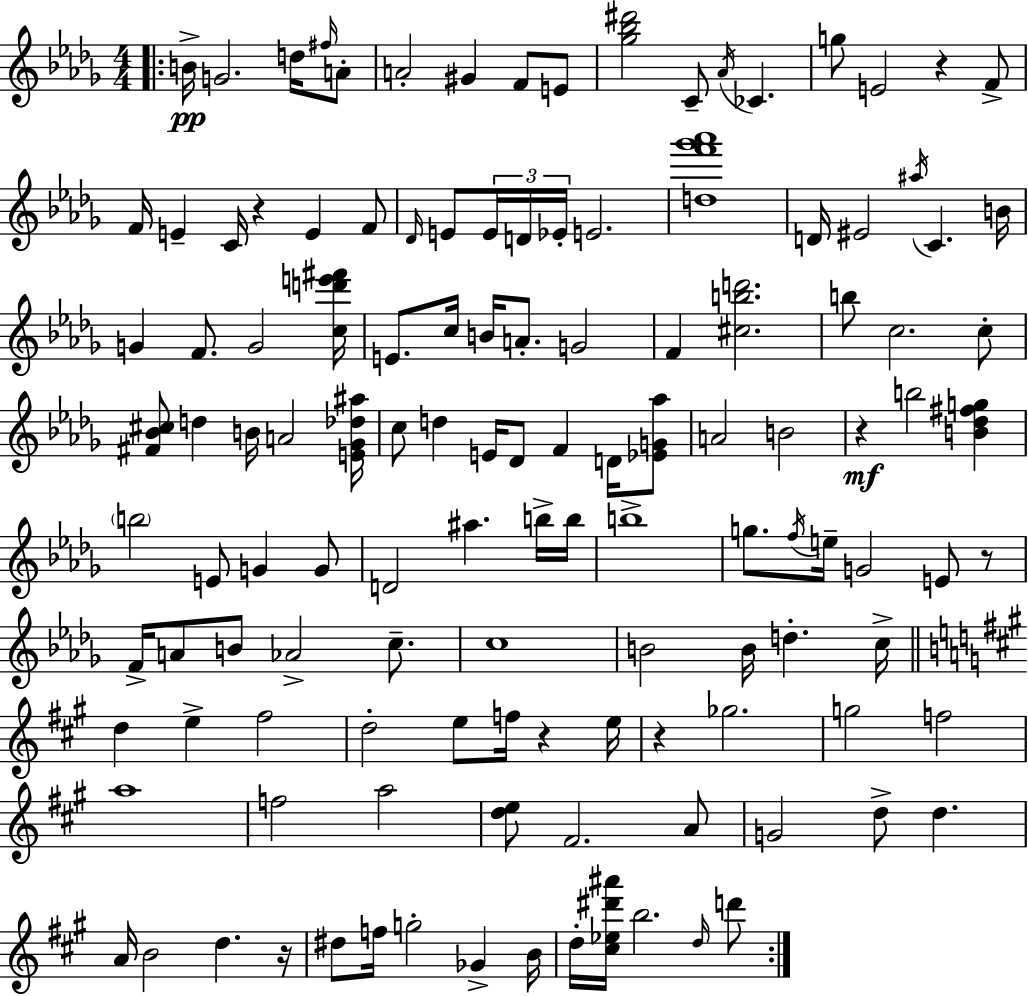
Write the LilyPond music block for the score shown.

{
  \clef treble
  \numericTimeSignature
  \time 4/4
  \key bes \minor
  \repeat volta 2 { \bar ".|:" b'16->\pp g'2. d''16 \grace { fis''16 } a'8-. | a'2-. gis'4 f'8 e'8 | <ges'' bes'' dis'''>2 c'8-- \acciaccatura { aes'16 } ces'4. | g''8 e'2 r4 f'8-> | \break f'16 e'4-- c'16 r4 e'4 f'8 | \grace { des'16 } e'8 \tuplet 3/2 { e'16 d'16 ees'16-. } e'2. | <d'' f''' ges''' aes'''>1 | d'16 eis'2 \acciaccatura { ais''16 } c'4. b'16 | \break g'4 f'8. g'2 <c'' d''' e''' fis'''>16 | e'8. c''16 b'16 a'8.-. g'2 | f'4 <cis'' b'' d'''>2. | b''8 c''2. c''8-. | \break <fis' bes' cis''>8 d''4 b'16 a'2 <e' ges' des'' ais''>16 | c''8 d''4 e'16 des'8 f'4 d'16 <ees' g' aes''>8 | a'2 b'2 | r4\mf b''2 <b' des'' fis'' g''>4 | \break \parenthesize b''2 e'8 g'4 g'8 | d'2 ais''4. b''16-> b''16 | b''1-> | g''8. \acciaccatura { f''16 } e''16-- g'2 e'8 r8 | \break f'16-> a'8 b'8 aes'2-> c''8.-- | c''1 | b'2 b'16 d''4.-. c''16-> | \bar "||" \break \key a \major d''4 e''4-> fis''2 | d''2-. e''8 f''16 r4 e''16 | r4 ges''2. | g''2 f''2 | \break a''1 | f''2 a''2 | <d'' e''>8 fis'2. a'8 | g'2 d''8-> d''4. | \break a'16 b'2 d''4. r16 | dis''8 f''16 g''2-. ges'4-> b'16 | d''16-. <cis'' ees'' dis''' ais'''>16 b''2. \grace { d''16 } d'''8 | }
}